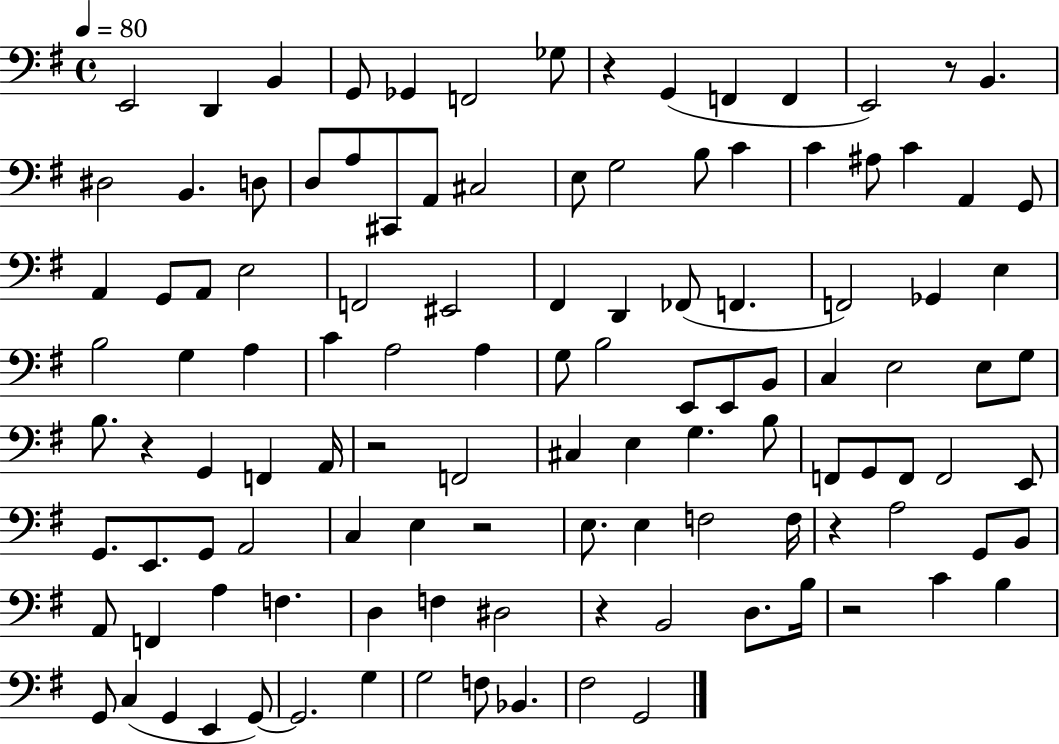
{
  \clef bass
  \time 4/4
  \defaultTimeSignature
  \key g \major
  \tempo 4 = 80
  e,2 d,4 b,4 | g,8 ges,4 f,2 ges8 | r4 g,4( f,4 f,4 | e,2) r8 b,4. | \break dis2 b,4. d8 | d8 a8 cis,8 a,8 cis2 | e8 g2 b8 c'4 | c'4 ais8 c'4 a,4 g,8 | \break a,4 g,8 a,8 e2 | f,2 eis,2 | fis,4 d,4 fes,8( f,4. | f,2) ges,4 e4 | \break b2 g4 a4 | c'4 a2 a4 | g8 b2 e,8 e,8 b,8 | c4 e2 e8 g8 | \break b8. r4 g,4 f,4 a,16 | r2 f,2 | cis4 e4 g4. b8 | f,8 g,8 f,8 f,2 e,8 | \break g,8. e,8. g,8 a,2 | c4 e4 r2 | e8. e4 f2 f16 | r4 a2 g,8 b,8 | \break a,8 f,4 a4 f4. | d4 f4 dis2 | r4 b,2 d8. b16 | r2 c'4 b4 | \break g,8 c4( g,4 e,4 g,8~) | g,2. g4 | g2 f8 bes,4. | fis2 g,2 | \break \bar "|."
}